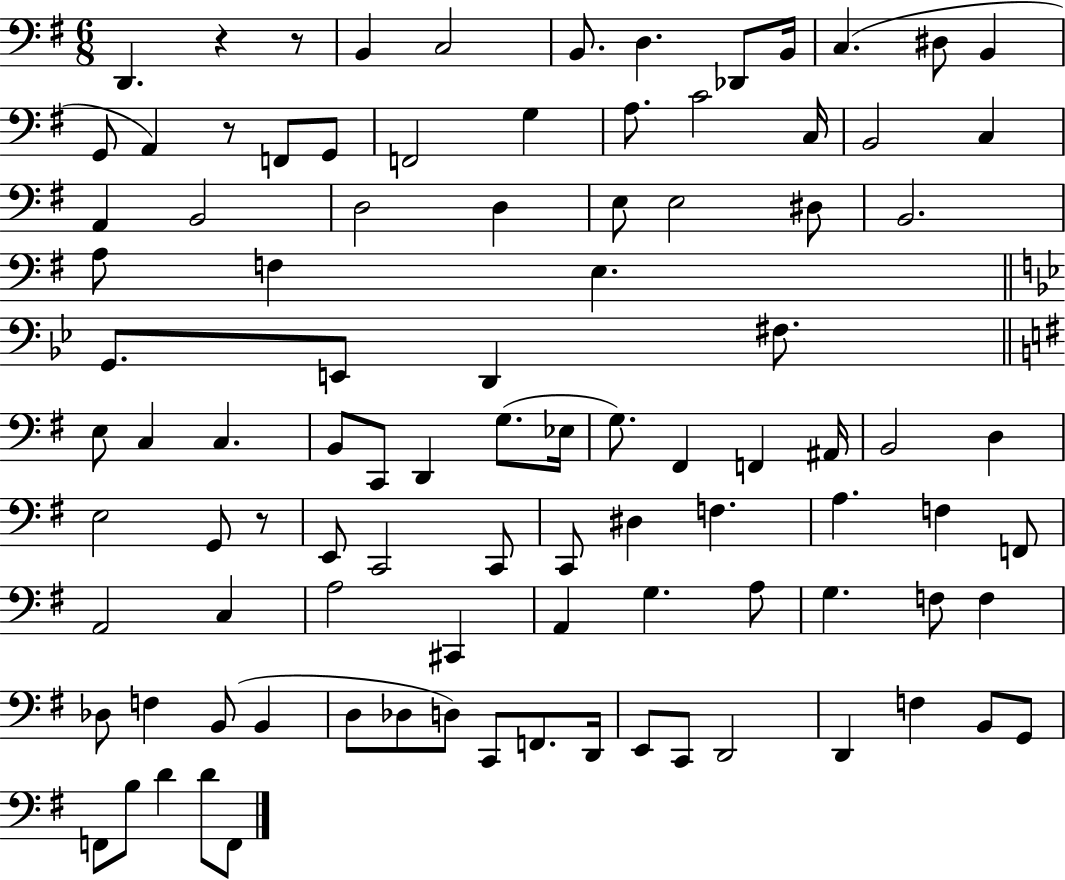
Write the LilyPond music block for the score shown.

{
  \clef bass
  \numericTimeSignature
  \time 6/8
  \key g \major
  d,4. r4 r8 | b,4 c2 | b,8. d4. des,8 b,16 | c4.( dis8 b,4 | \break g,8 a,4) r8 f,8 g,8 | f,2 g4 | a8. c'2 c16 | b,2 c4 | \break a,4 b,2 | d2 d4 | e8 e2 dis8 | b,2. | \break a8 f4 e4. | \bar "||" \break \key bes \major g,8. e,8 d,4 fis8. | \bar "||" \break \key g \major e8 c4 c4. | b,8 c,8 d,4 g8.( ees16 | g8.) fis,4 f,4 ais,16 | b,2 d4 | \break e2 g,8 r8 | e,8 c,2 c,8 | c,8 dis4 f4. | a4. f4 f,8 | \break a,2 c4 | a2 cis,4 | a,4 g4. a8 | g4. f8 f4 | \break des8 f4 b,8( b,4 | d8 des8 d8) c,8 f,8. d,16 | e,8 c,8 d,2 | d,4 f4 b,8 g,8 | \break f,8 b8 d'4 d'8 f,8 | \bar "|."
}